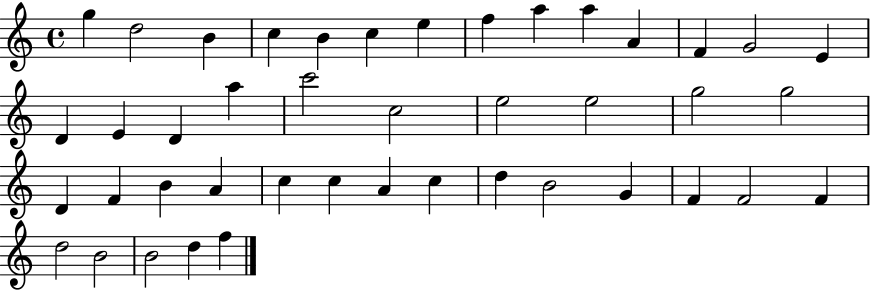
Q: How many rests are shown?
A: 0